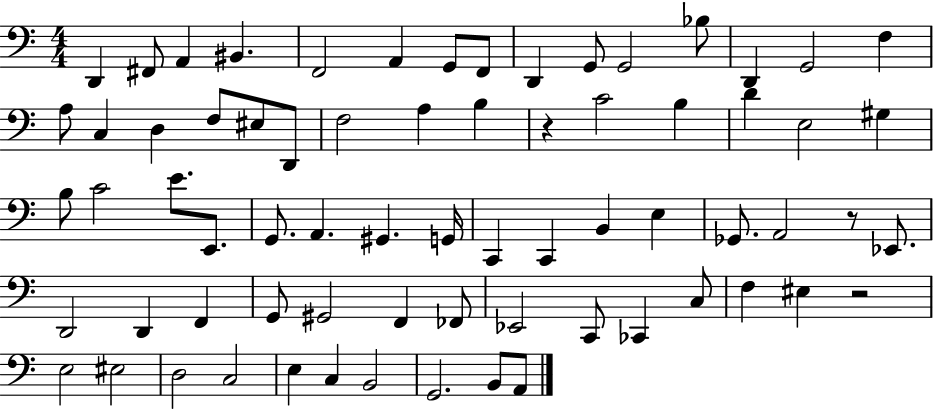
{
  \clef bass
  \numericTimeSignature
  \time 4/4
  \key c \major
  d,4 fis,8 a,4 bis,4. | f,2 a,4 g,8 f,8 | d,4 g,8 g,2 bes8 | d,4 g,2 f4 | \break a8 c4 d4 f8 eis8 d,8 | f2 a4 b4 | r4 c'2 b4 | d'4 e2 gis4 | \break b8 c'2 e'8. e,8. | g,8. a,4. gis,4. g,16 | c,4 c,4 b,4 e4 | ges,8. a,2 r8 ees,8. | \break d,2 d,4 f,4 | g,8 gis,2 f,4 fes,8 | ees,2 c,8 ces,4 c8 | f4 eis4 r2 | \break e2 eis2 | d2 c2 | e4 c4 b,2 | g,2. b,8 a,8 | \break \bar "|."
}